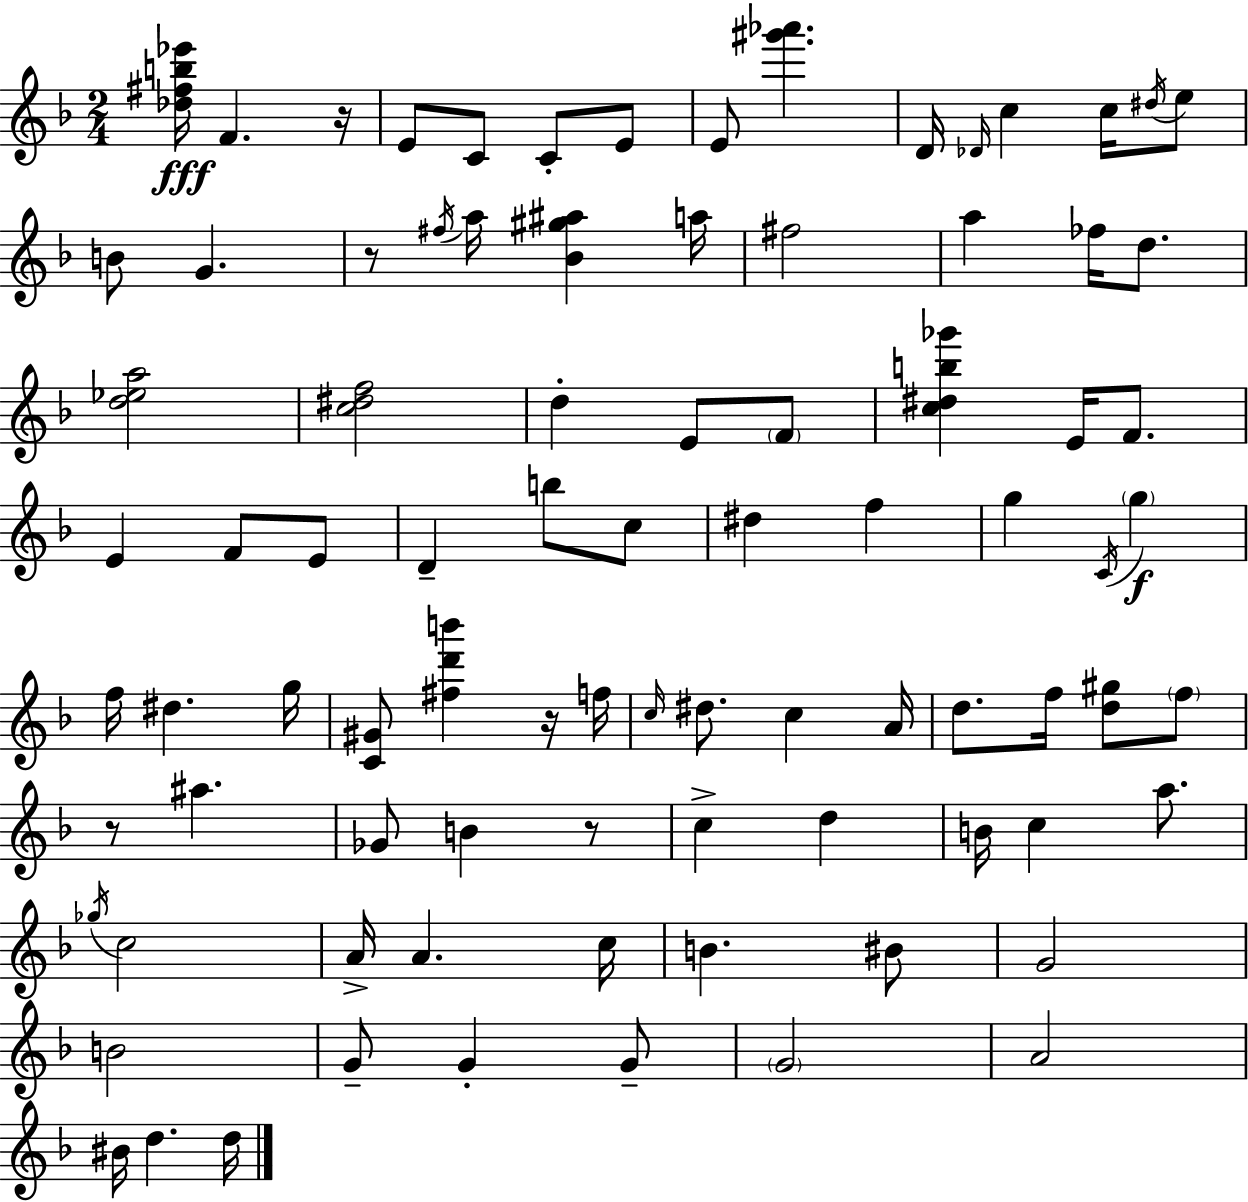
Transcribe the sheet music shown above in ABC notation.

X:1
T:
M:2/4
L:1/8
K:Dm
!fff![_d^f=b_e']/2 =F3 z/2 | E C .C E | E [^g'_a']3 | D/2 {_D/2} c2 c/2 {/^d/2} e |
=B G3 | z {/^f/2} a/2 [B^g^a]2 =a/2 | ^f4 | a2 _f/2 d3/2 |
[d_ea]4 | [c^df]4 | .d2 E F | [c^d=b_g']2 E/2 F3/2 |
E2 F E | !tenuto!D2 =b c | ^d2 f2 | g2 {/C/2} !f!g2 |
f/2 ^d3 g/2 | [C^G] [^fd'=b']2 z/2 =f/2 | {c/2} ^d3/2 c2 A/2 | d3/2 f/2 [d^g] f |
z ^a3 | _G =B2 z | !accent!c2 d2 | =B/2 c2 a3/2 |
{/_g/2} c4 | !accent!A/2 A3 c/2 | =B3 ^B | G4 |
=B4 | !tenuto!G .G2 !tenuto!G | G4 | A4 |
^B/2 d3 d/2 |]